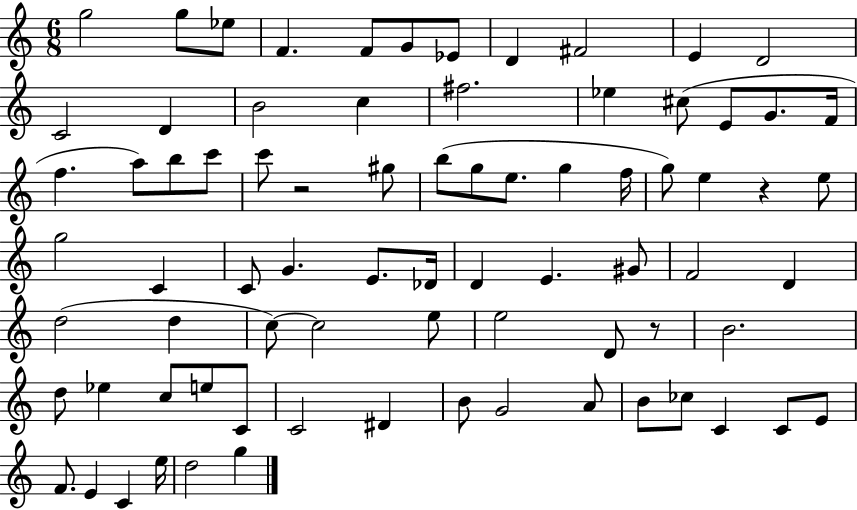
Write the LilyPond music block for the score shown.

{
  \clef treble
  \numericTimeSignature
  \time 6/8
  \key c \major
  g''2 g''8 ees''8 | f'4. f'8 g'8 ees'8 | d'4 fis'2 | e'4 d'2 | \break c'2 d'4 | b'2 c''4 | fis''2. | ees''4 cis''8( e'8 g'8. f'16 | \break f''4. a''8) b''8 c'''8 | c'''8 r2 gis''8 | b''8( g''8 e''8. g''4 f''16 | g''8) e''4 r4 e''8 | \break g''2 c'4 | c'8 g'4. e'8. des'16 | d'4 e'4. gis'8 | f'2 d'4 | \break d''2( d''4 | c''8~) c''2 e''8 | e''2 d'8 r8 | b'2. | \break d''8 ees''4 c''8 e''8 c'8 | c'2 dis'4 | b'8 g'2 a'8 | b'8 ces''8 c'4 c'8 e'8 | \break f'8. e'4 c'4 e''16 | d''2 g''4 | \bar "|."
}